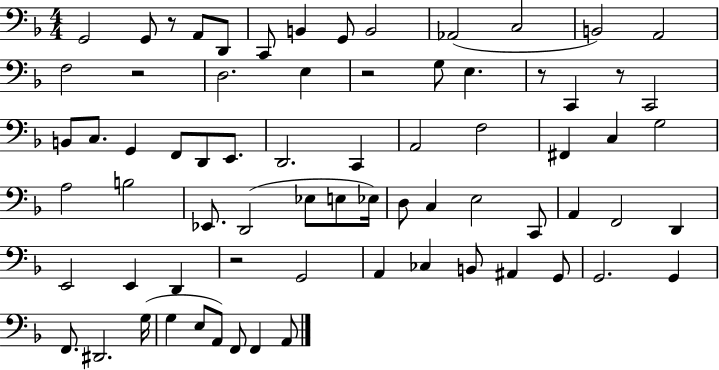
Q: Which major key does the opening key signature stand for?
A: F major